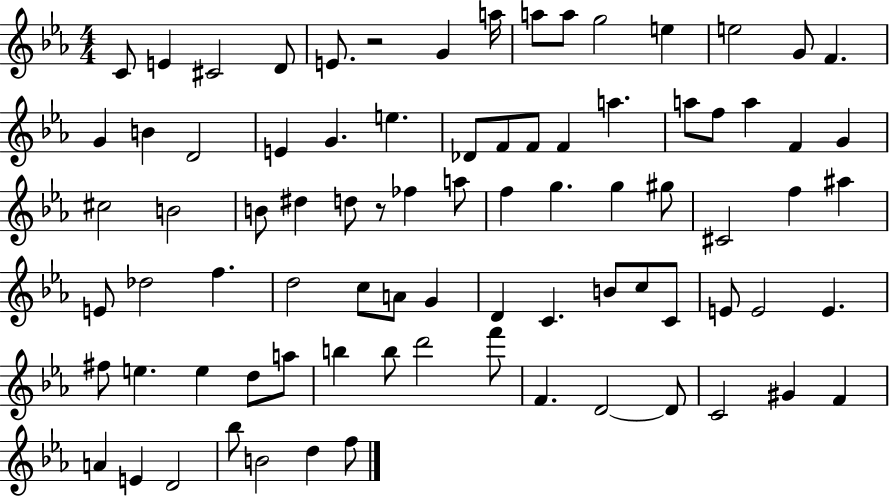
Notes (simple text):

C4/e E4/q C#4/h D4/e E4/e. R/h G4/q A5/s A5/e A5/e G5/h E5/q E5/h G4/e F4/q. G4/q B4/q D4/h E4/q G4/q. E5/q. Db4/e F4/e F4/e F4/q A5/q. A5/e F5/e A5/q F4/q G4/q C#5/h B4/h B4/e D#5/q D5/e R/e Fb5/q A5/e F5/q G5/q. G5/q G#5/e C#4/h F5/q A#5/q E4/e Db5/h F5/q. D5/h C5/e A4/e G4/q D4/q C4/q. B4/e C5/e C4/e E4/e E4/h E4/q. F#5/e E5/q. E5/q D5/e A5/e B5/q B5/e D6/h F6/e F4/q. D4/h D4/e C4/h G#4/q F4/q A4/q E4/q D4/h Bb5/e B4/h D5/q F5/e